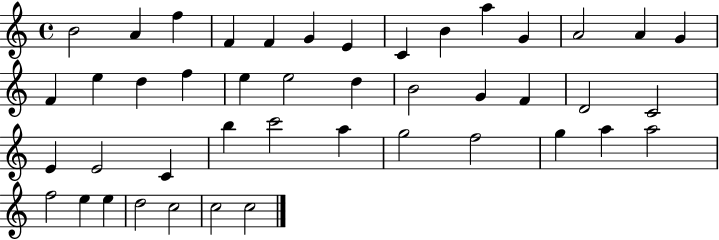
{
  \clef treble
  \time 4/4
  \defaultTimeSignature
  \key c \major
  b'2 a'4 f''4 | f'4 f'4 g'4 e'4 | c'4 b'4 a''4 g'4 | a'2 a'4 g'4 | \break f'4 e''4 d''4 f''4 | e''4 e''2 d''4 | b'2 g'4 f'4 | d'2 c'2 | \break e'4 e'2 c'4 | b''4 c'''2 a''4 | g''2 f''2 | g''4 a''4 a''2 | \break f''2 e''4 e''4 | d''2 c''2 | c''2 c''2 | \bar "|."
}